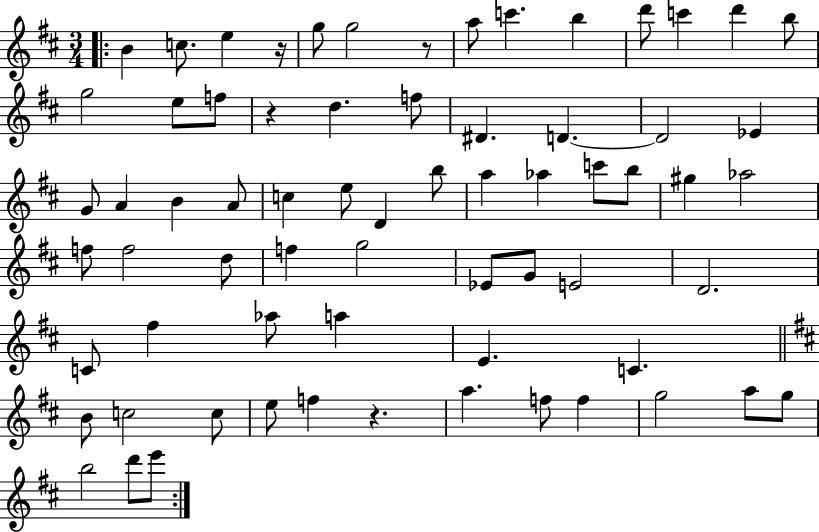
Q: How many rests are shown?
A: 4